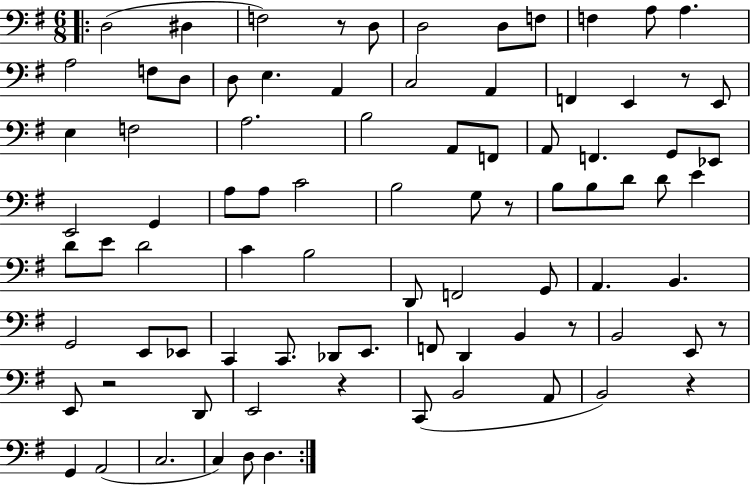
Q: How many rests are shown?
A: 8